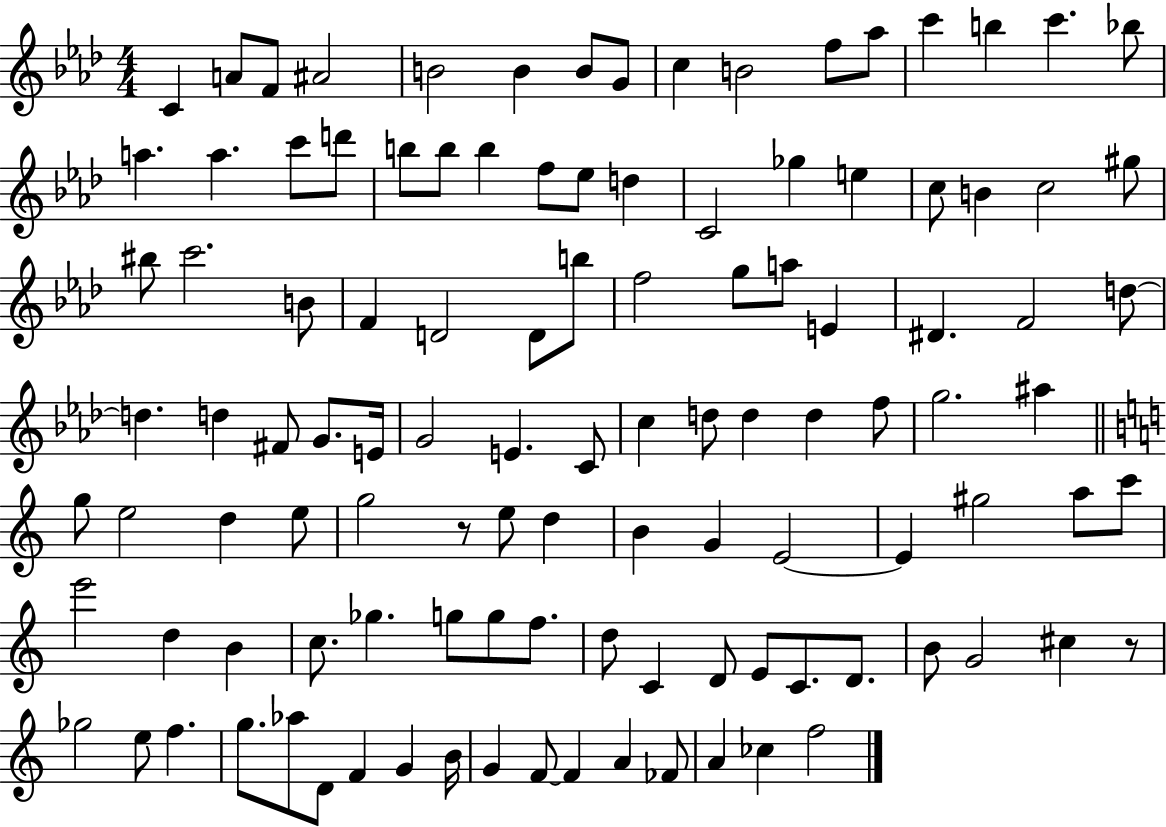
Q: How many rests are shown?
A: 2